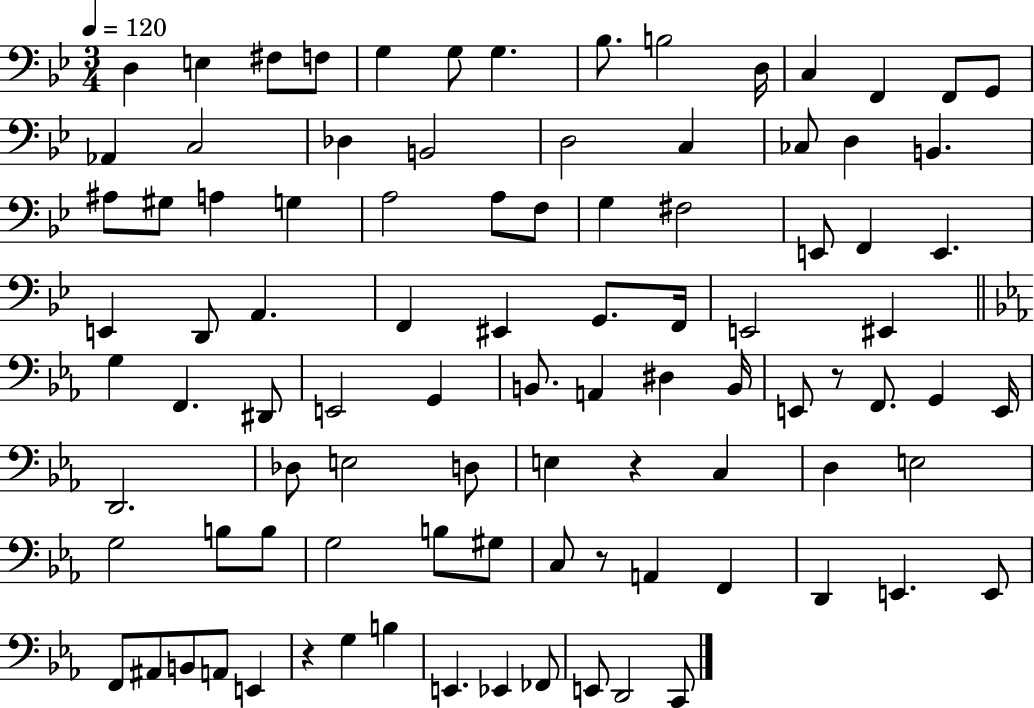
X:1
T:
M:3/4
L:1/8
Q:1/4=120
K:Bb clef=bass
D,2 =E,2 ^F, =F, | G,2 G, G,3 | B,3/2 =B,4 D,/2 | C,2 F,,2 F,, G,, |
_A,,2 C,4 | _D,2 =B,,4 | D,4 C,2 | _C, D,2 =B,,3 |
^A, ^G, =A,2 =G,2 | A,4 A, F, | G,2 ^F,4 | =E,, F,,2 =E,,3 |
=E,,2 D,, A,,3 | F,,2 ^E,,2 G,,3/2 F,,/2 | =E,,4 ^E,,2 ||
K:Cm clef=bass
G,2 F,,3 ^D,, | =E,,4 G,,2 | =B,,3/2 =A,,2 ^D,2 =B,,/2 | =E,, z F,,3/2 G,,2 =E,,/2 |
D,,6 | _D, =E,4 =D, | =E,2 z2 C,2 | D,2 =E,4 |
G,4 =B, =B, | G,4 =B, ^G, | C, z =A,,2 F,,2 | D,,2 =E,,3 =E,, |
F,, ^A,, =B,, =A,, =E,,2 | z2 G,2 =B,2 | =E,,3 _E,,2 _F,, | =E,, D,,4 C,, |]